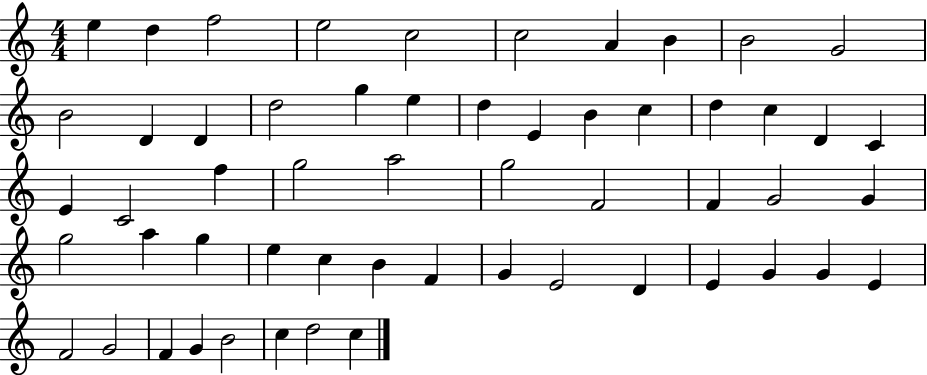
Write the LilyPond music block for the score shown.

{
  \clef treble
  \numericTimeSignature
  \time 4/4
  \key c \major
  e''4 d''4 f''2 | e''2 c''2 | c''2 a'4 b'4 | b'2 g'2 | \break b'2 d'4 d'4 | d''2 g''4 e''4 | d''4 e'4 b'4 c''4 | d''4 c''4 d'4 c'4 | \break e'4 c'2 f''4 | g''2 a''2 | g''2 f'2 | f'4 g'2 g'4 | \break g''2 a''4 g''4 | e''4 c''4 b'4 f'4 | g'4 e'2 d'4 | e'4 g'4 g'4 e'4 | \break f'2 g'2 | f'4 g'4 b'2 | c''4 d''2 c''4 | \bar "|."
}